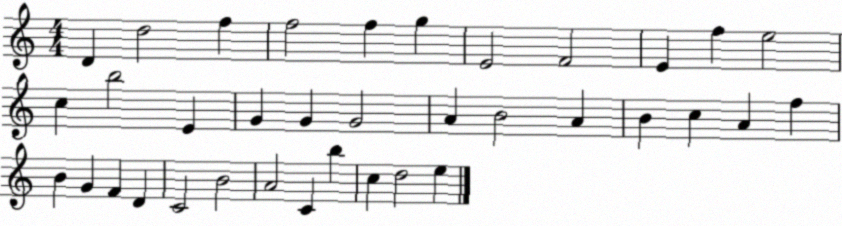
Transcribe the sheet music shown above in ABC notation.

X:1
T:
M:4/4
L:1/8
K:C
D2 d4 f2 | f4 f2 g2 | E4 F4 | E2 f2 e4 |
c2 b4 E2 | G2 G2 G4 | A2 B4 A2 | B2 c2 A2 f2 |
B2 G2 F2 D2 | C4 B4 | A4 C2 b2 | c2 d4 e2 |]